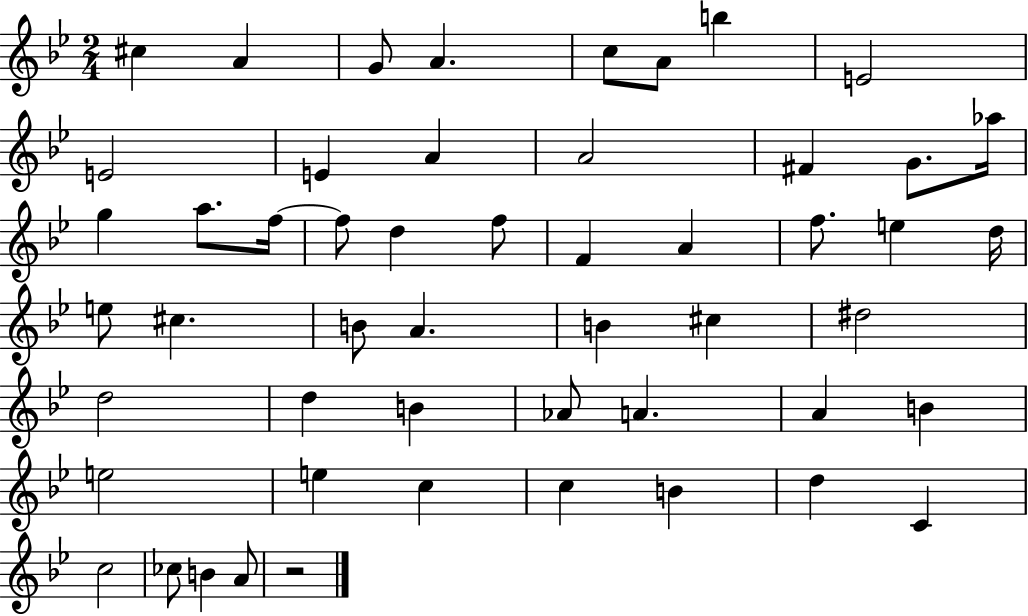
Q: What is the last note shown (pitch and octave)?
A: A4